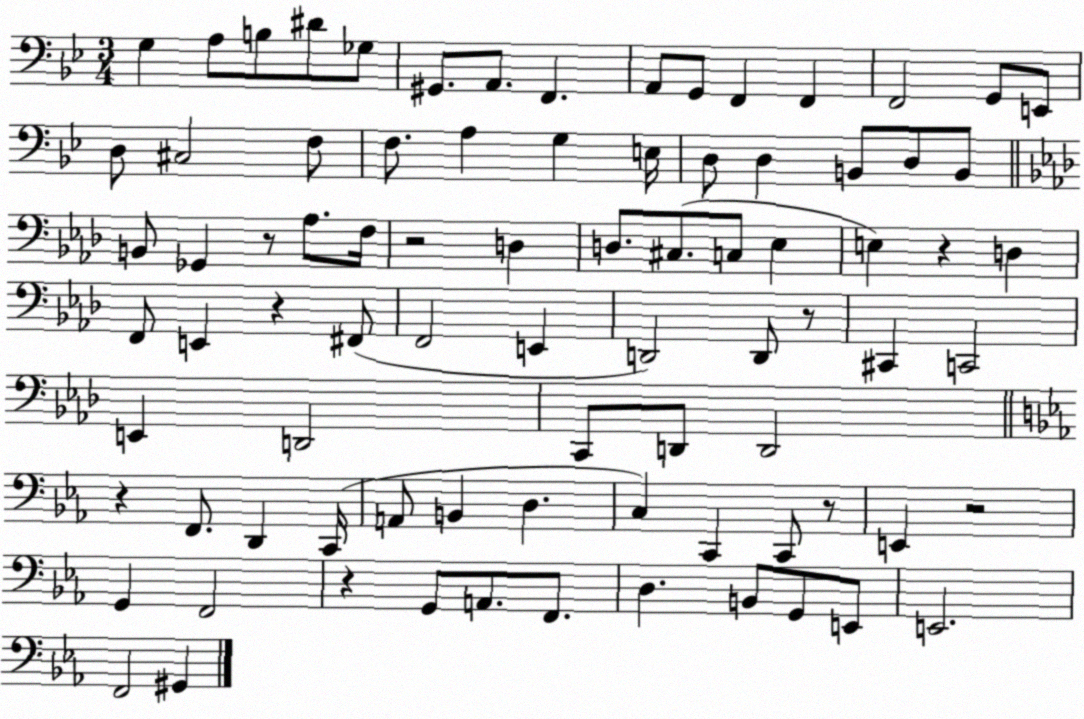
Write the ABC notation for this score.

X:1
T:
M:3/4
L:1/8
K:Bb clef=bass
G,2 A, =B, ^D _G, | ^G,,3/2 A,,3/2 F,,3 | A,, G,, F,,2 F,,2 | F,,4 G,, =E,, |
D, ^C,4 F, | F,3/2 A,2 G,2 =E,/2 | D, D,2 =B,, D, =B,, ||
K:Ab clef=bass
=B,, _G,,2 z A,3/2 F,/2 | z4 =D,2 | =D,3/2 (^C,3/2 =C, E,2 | =E,2) z2 =D,2 |
F,, =E,,2 z2 (^F,, | F,,4 =E,,2 | =D,,4) =D,, z | ^C,,2 =C,,4 |
=E,,2 =D,,4 | C,, =D,, =D,,4 ||
K:Eb clef=bass
z2 F,,3/2 D,,2 (C,,/2 | =A,, =B,,2 D,3 | C,2) C,,2 C,, z | =E,,2 z4 |
G,,2 F,,4 | z2 G,, =A,,3/2 F,,3/2 | D,3 =B,, G,, =E,, | =E,,6 |
F,,4 ^G,,2 |]